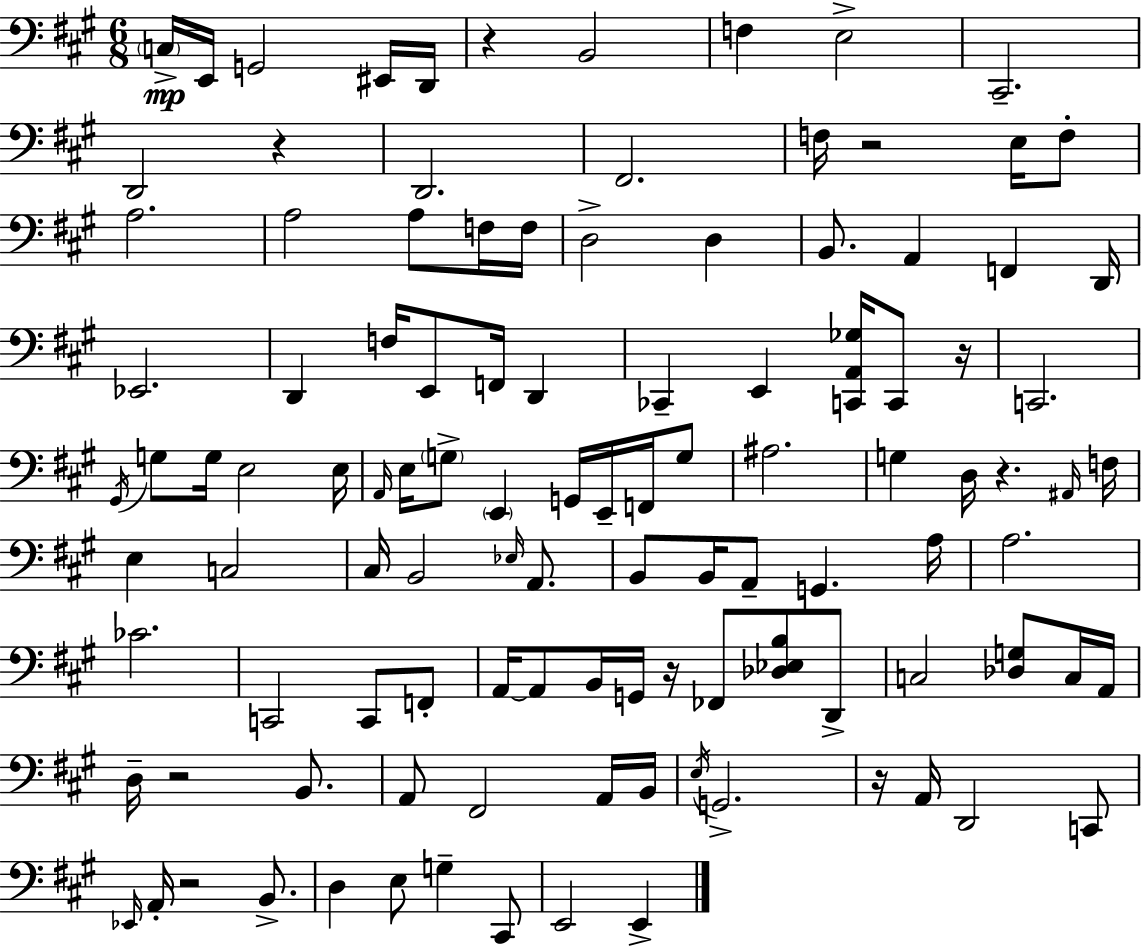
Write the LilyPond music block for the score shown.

{
  \clef bass
  \numericTimeSignature
  \time 6/8
  \key a \major
  \parenthesize c16->\mp e,16 g,2 eis,16 d,16 | r4 b,2 | f4 e2-> | cis,2.-- | \break d,2 r4 | d,2. | fis,2. | f16 r2 e16 f8-. | \break a2. | a2 a8 f16 f16 | d2-> d4 | b,8. a,4 f,4 d,16 | \break ees,2. | d,4 f16 e,8 f,16 d,4 | ces,4-- e,4 <c, a, ges>16 c,8 r16 | c,2. | \break \acciaccatura { gis,16 } g8 g16 e2 e16 | \grace { a,16 } e16 \parenthesize g8-> \parenthesize e,4 g,16 e,16-- f,16 g8 | ais2. | g4 d16 r4. \grace { ais,16 } f16 | \break e4 c2 | cis16 b,2 \grace { ees16 } a,8. | b,8 b,16 a,8-- g,4. a16 | a2. | \break ces'2. | c,2 c,8 f,8-. | a,16~ a,8 b,16 g,16 r16 fes,8 <des ees b>8 d,8-> | c2 <des g>8 c16 a,16 | \break d16-- r2 b,8. | a,8 fis,2 a,16 b,16 | \acciaccatura { e16 } g,2.-> | r16 a,16 d,2 c,8 | \break \grace { ees,16 } a,16-. r2 b,8.-> | d4 e8 g4-- cis,8 | e,2 e,4-> | \bar "|."
}